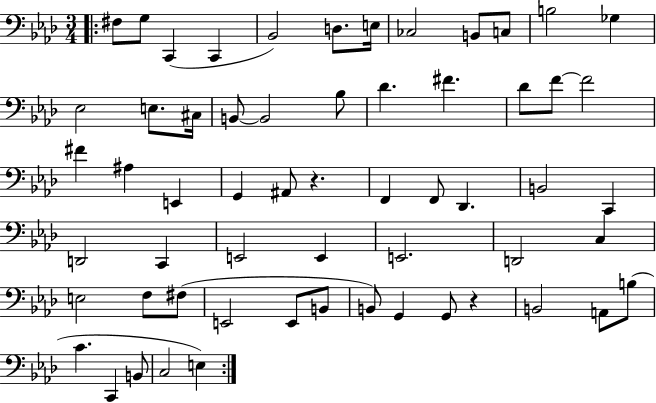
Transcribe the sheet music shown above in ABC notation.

X:1
T:
M:3/4
L:1/8
K:Ab clef=bass
|: ^F, G, (C,,2 C,,2 | B,,4) =D,3/2 =E,/2 | _C,4 =B,, =C, | =B,4 _G,2 |
E,4 =E,3/2 ^C,/2 | =B,,- =B,,4 _B, | D3 ^F3 | D F- F4 |
^F2 ^A,2 =E,,2 | G,,2 ^A,, z3 | F,,2 F,, D,,3 | =B,,4 C,,2 |
=D,,4 C,,2 | =E,,4 =E,,2 | =E,,6 | =D,,4 C,2 |
=E,4 F, (^F, | =E,,4 =E,, =B,, | =B,,) G,,2 G,, z2 | =B,,4 =A,, (=B, |
C3 C,,2 =B,, | C,4 =E,2) :|